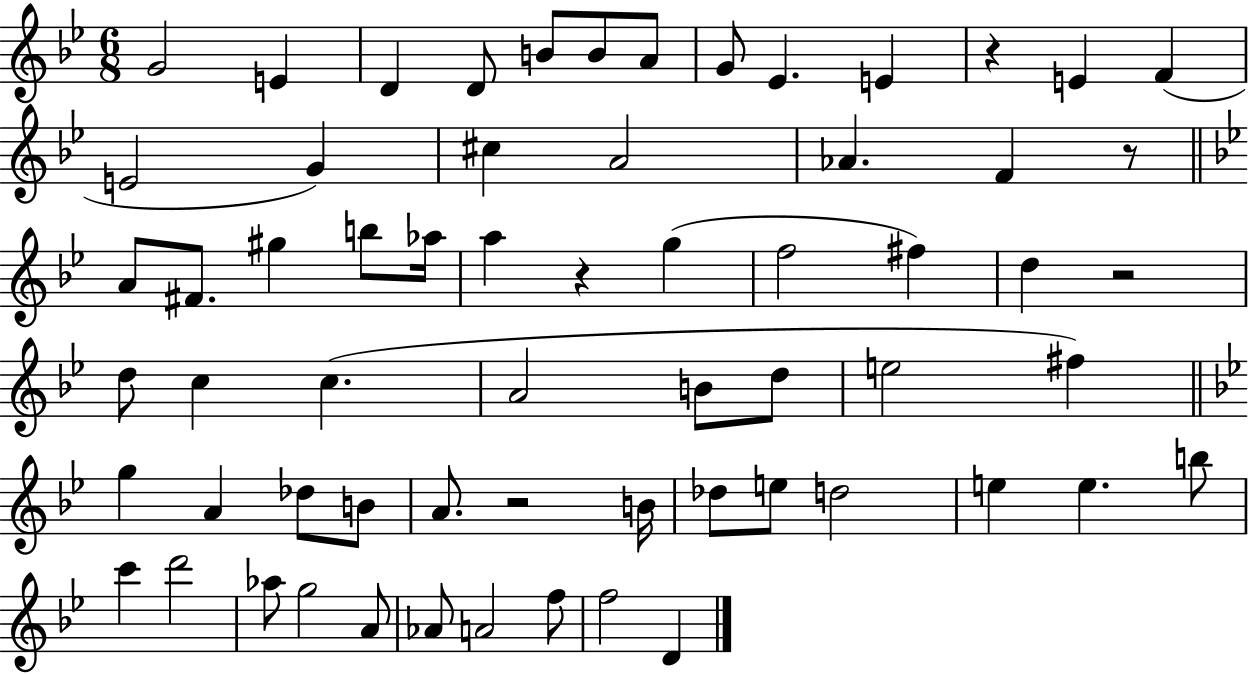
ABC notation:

X:1
T:
M:6/8
L:1/8
K:Bb
G4 =E2 | D2 D =B =B A | G E3 =E2 | z2 =E2 (F2 |
=E4 G2) | ^c2 A4 | _A3 F2 z ||
K:Gm
A ^F3/2 ^g2 =b _a/2 | a2 z2 (g2 | f4 ^f2) | d2 z4 |
d c2 (c3 | A4 =B d | =e4 ^f2) ||
K:Bb
g2 A2 _d =B | A3/2 z4 =B/2 | _d =e =d4 | =e2 =e3 =b |
c'2 d'4 | _a g4 =A | _A =A4 f | f4 D2 |]